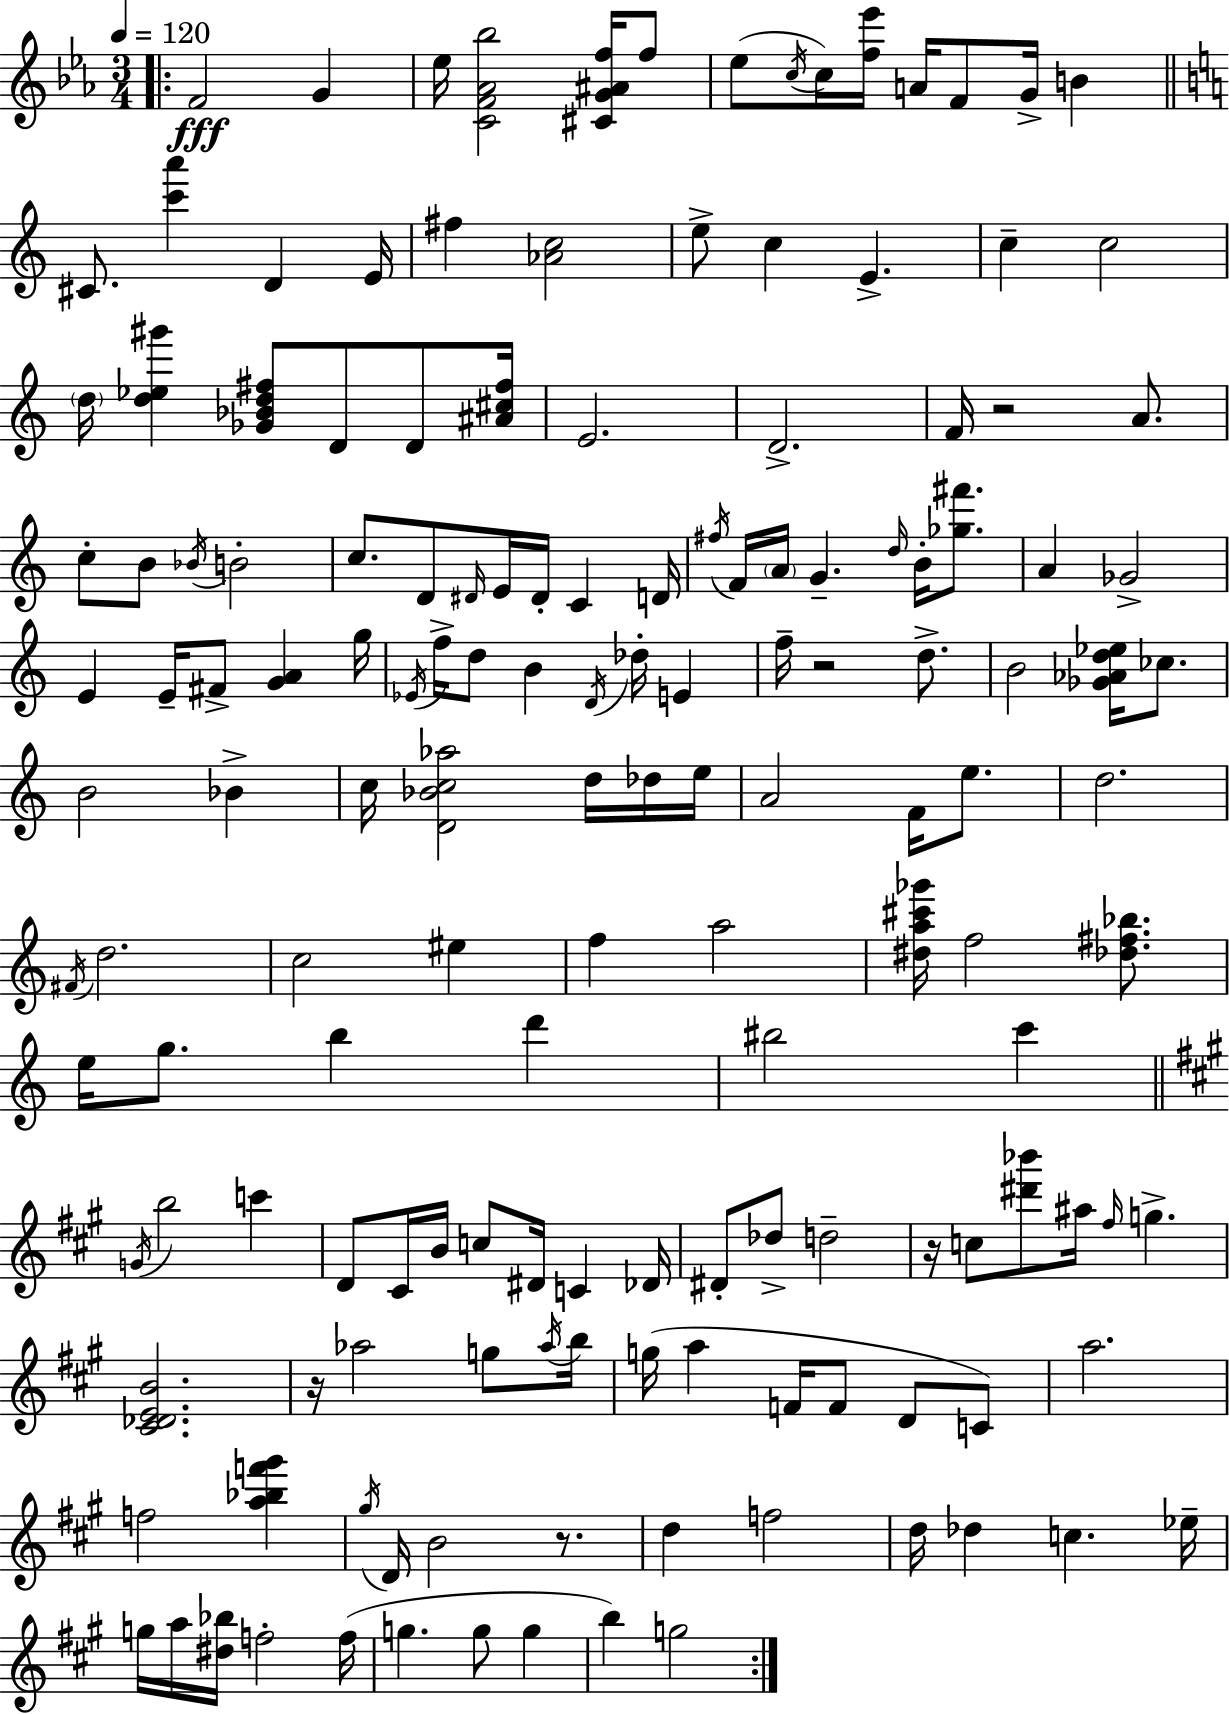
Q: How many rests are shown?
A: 5